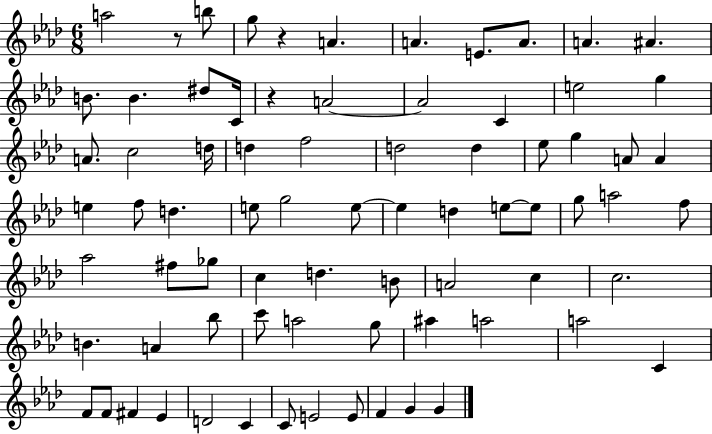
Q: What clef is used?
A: treble